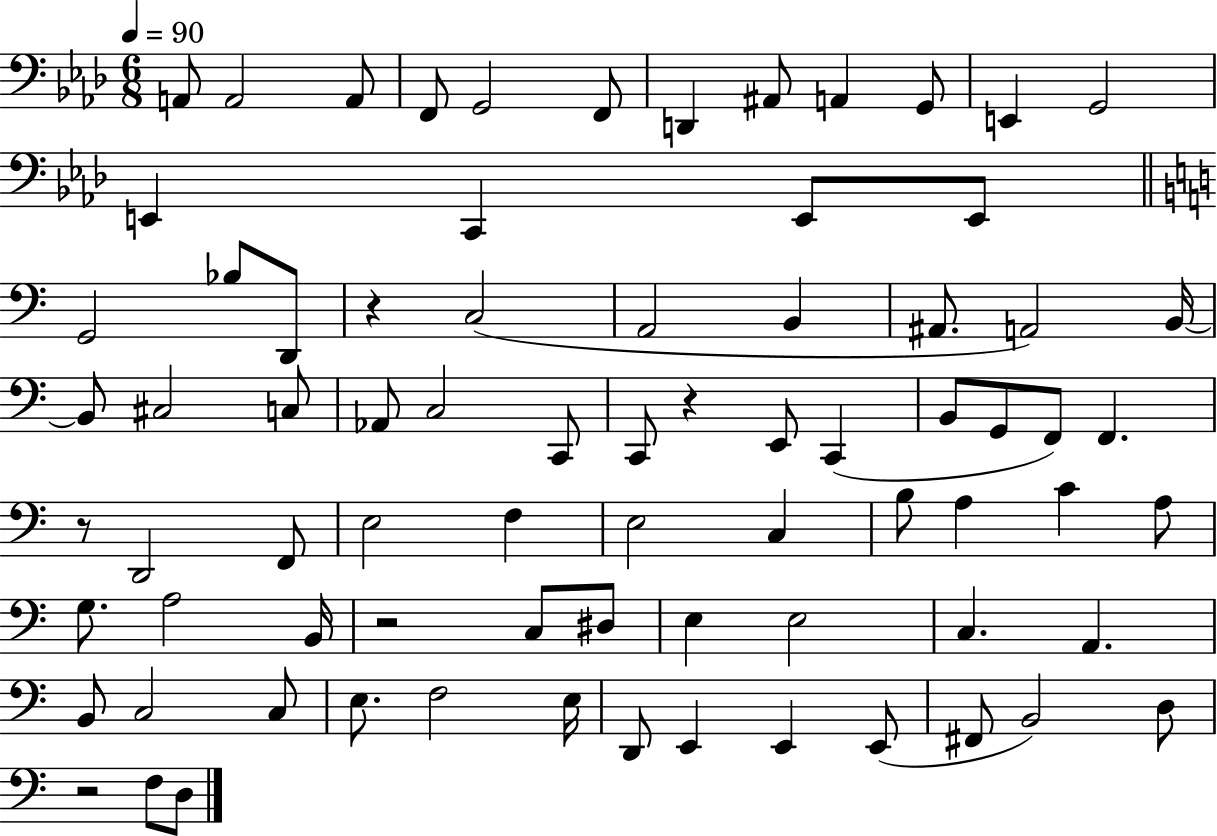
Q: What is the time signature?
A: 6/8